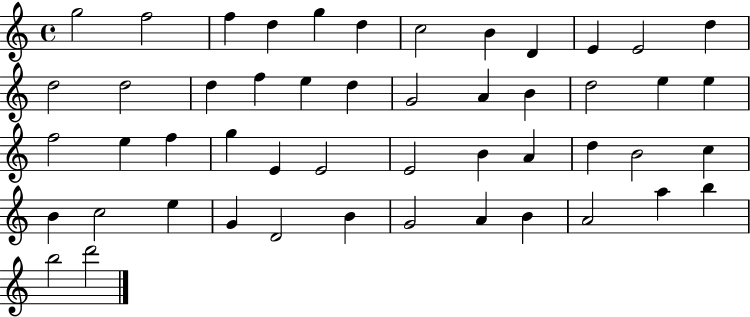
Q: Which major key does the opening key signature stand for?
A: C major